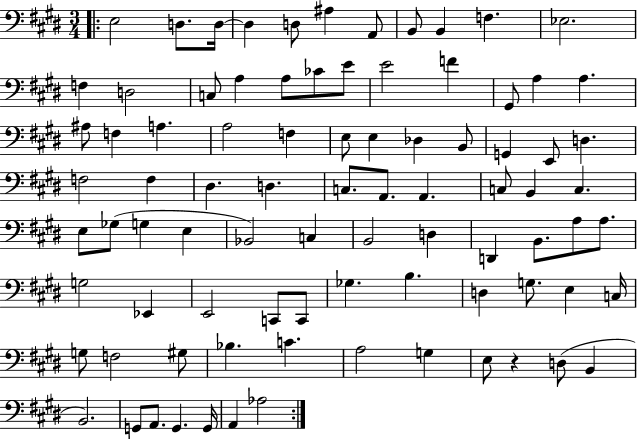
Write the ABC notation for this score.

X:1
T:
M:3/4
L:1/8
K:E clef=bass
|: E,4 =D,3/2 =D,/2- | =D,2 =D, ^A,2 =A,, | B,, B,,2 =F,3 | _E,6 |
=F,2 =D,4 | =C, A,2 A, _C E | E4 =F2 | G,, A,2 A,3 |
^A, =F,2 =A,3 | A,4 =F,2 | E, E,2 _D,2 B,, | =G,,2 E,, =D,3 |
=F,4 =F,2 | D,3 =D,3 | =C,3/2 A,,3/2 A,,3 | =C, B,,2 =C,3 |
E, (_G, =G,2 E,2 | _B,,4) =C,2 | B,,4 =D,2 | =D,,2 B,,3/2 A, A,3/2 |
=G,4 _E,,2 | E,,4 =C,, =C,, | _G,3 B,3 | =D,2 =G,3/2 E,2 =C,/2 |
=G, =F,4 ^G, | _B,3 =C3 | A,4 =G,2 | E, z2 (=D, B,,2 |
B,,6) | =G,, A,,3/2 =G,,3 =G,,/2 | A,,2 _A,4 :|